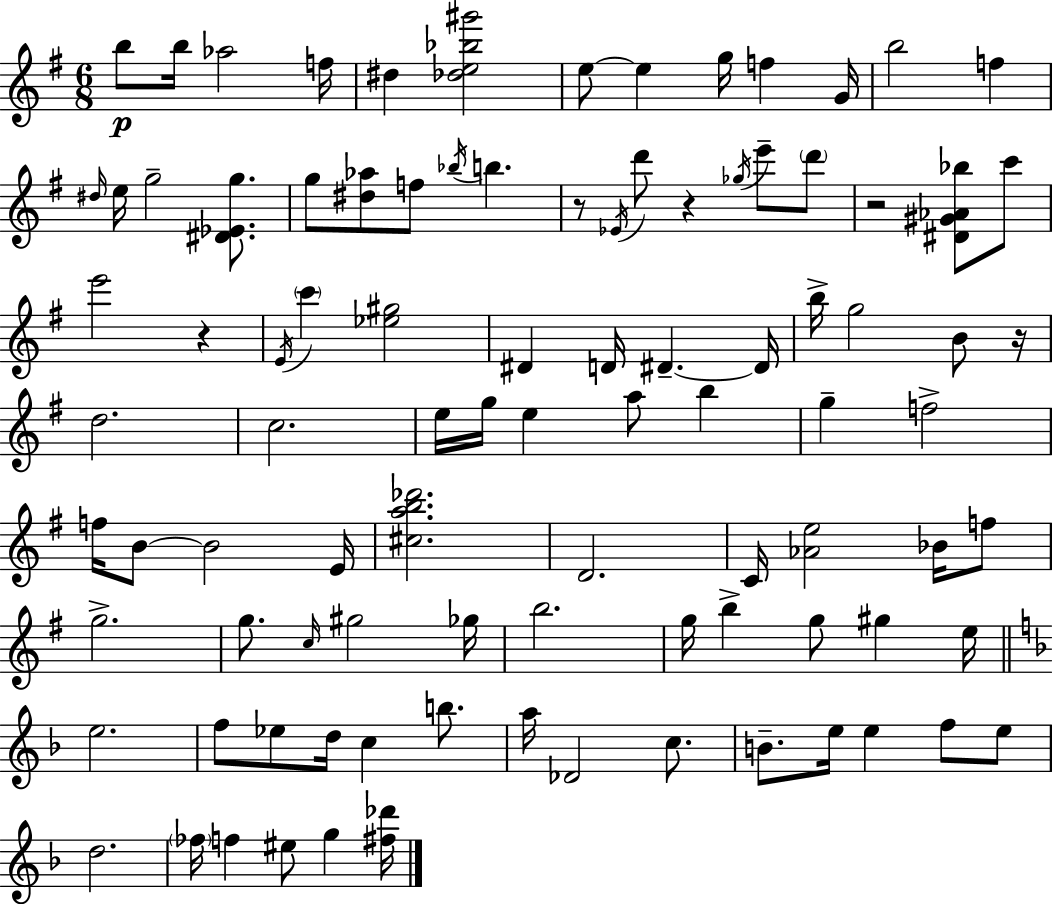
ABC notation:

X:1
T:
M:6/8
L:1/8
K:Em
!p!b b/2 _a4 =f/2 | ^d2 [_de_b^g']4 | e- e2 g/2 =f2 G/2 | b4 =f2 |
{^d/2} e/2 !tenuto!g4 [^D_Eg]3/2 | g [^d_a] =f {/_b/2} =b3 | z {/_E/2} d' z2 {/_g/2} !tenuto!=e' d' | z4 [^D^G_A_b] c' |
e'4 z2 | {/E/2} c'2 [_e^g]4 | ^D2 =D/2 !tenuto!^D3- ^D/2 | !accent!b/2 g4 B z/2 |
d6 | c6 | e/2 g/2 e2 a b2 | !tenuto!g2 !accent!=f4 |
=f/2 B- B4 E/2 | [^cab_d']6 | D6 | C/2 [_Ae]4 _B/2 =f |
!accent!g6 | g3/2 {c/2} ^g4 _g/2 | b6 | g/2 !accent!b2 g ^g2 e/2 ||
K:F
e6 | f _e d/2 c2 =b3/2 | a/2 _D4 c3/2 | !tenuto!=B3/2 e/2 e2 f e |
d6 | _f/2 =f2 ^e g2 [^f_d']/2 |]